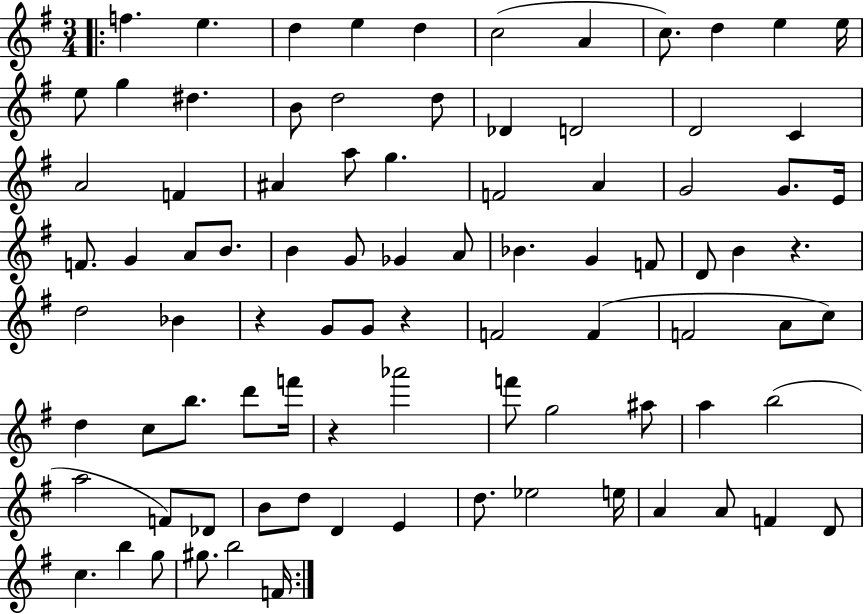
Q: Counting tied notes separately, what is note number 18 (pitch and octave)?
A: Db4